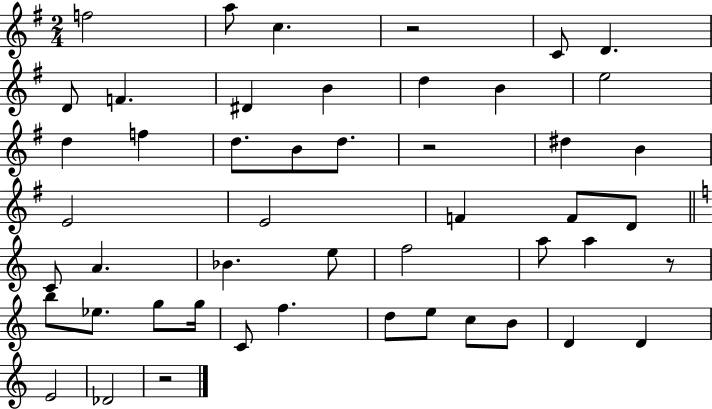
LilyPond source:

{
  \clef treble
  \numericTimeSignature
  \time 2/4
  \key g \major
  f''2 | a''8 c''4. | r2 | c'8 d'4. | \break d'8 f'4. | dis'4 b'4 | d''4 b'4 | e''2 | \break d''4 f''4 | d''8. b'8 d''8. | r2 | dis''4 b'4 | \break e'2 | e'2 | f'4 f'8 d'8 | \bar "||" \break \key a \minor c'8 a'4. | bes'4. e''8 | f''2 | a''8 a''4 r8 | \break b''8 ees''8. g''8 g''16 | c'8 f''4. | d''8 e''8 c''8 b'8 | d'4 d'4 | \break e'2 | des'2 | r2 | \bar "|."
}